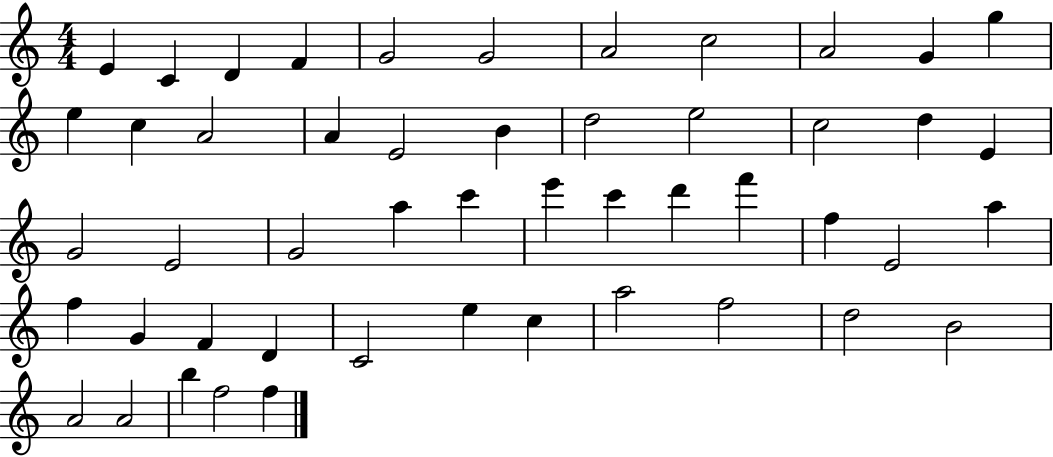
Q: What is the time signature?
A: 4/4